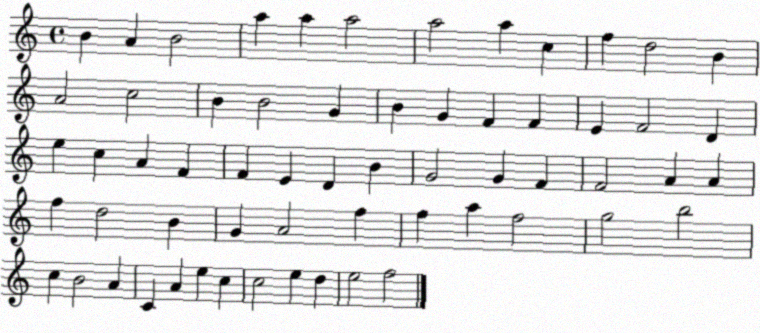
X:1
T:
M:C
L:1/8
K:C
B2 A2 B4 | a2 a2 a4 | a4 a2 c2 | f2 d4 B2 |
A4 c4 | B2 B4 G2 | B2 G2 F2 F2 | E2 F4 D2 |
e2 c2 A2 F2 | F2 E2 D2 B2 | G4 G2 F2 | F4 A2 A2 |
f2 d4 B2 | G2 A4 f2 | f2 a2 f4 | g4 b4 |
c2 B4 A2 | C2 A2 e2 c2 | c4 e2 d2 | e4 f4 |]